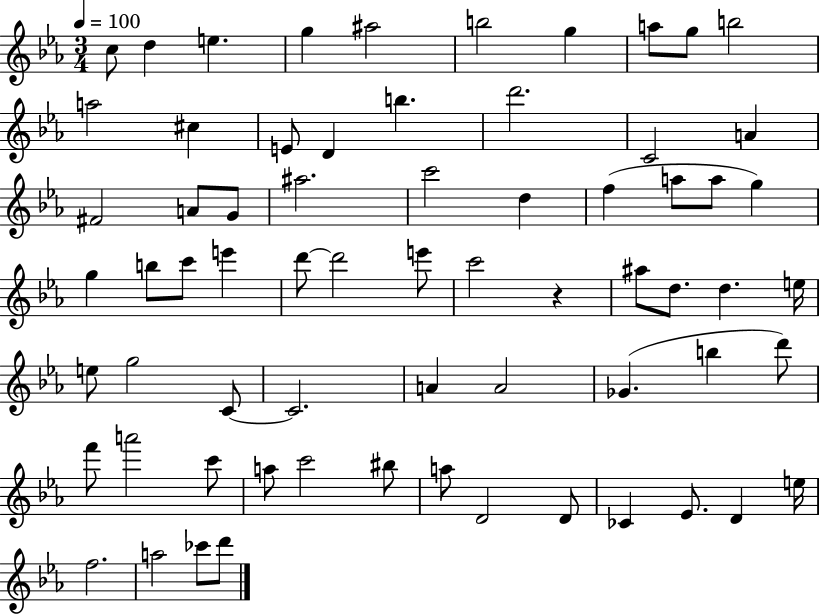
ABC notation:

X:1
T:
M:3/4
L:1/8
Q:1/4=100
K:Eb
c d2 =e3 | g2 ^a4 | =b4 g2 | =a g =b4 |
=a4 ^c2 | =E D2 =b3 | d'6 | C4 =A2 |
^F4 =A G | ^a6 | c'4 d2 | (f2 =a =a g2) |
g2 =b c' =e'2 | d'- d'4 =e' | c'4 z2 | ^a d3/2 d3 =e/2 |
=e g4 C- | C6 | =A2 =A4 | (_G3 =b2 d') |
f' =a'4 c' | =a c'4 ^b | =a D4 D | _C2 E3/2 D2 =e/2 |
f6 | =a4 _c' d' |]